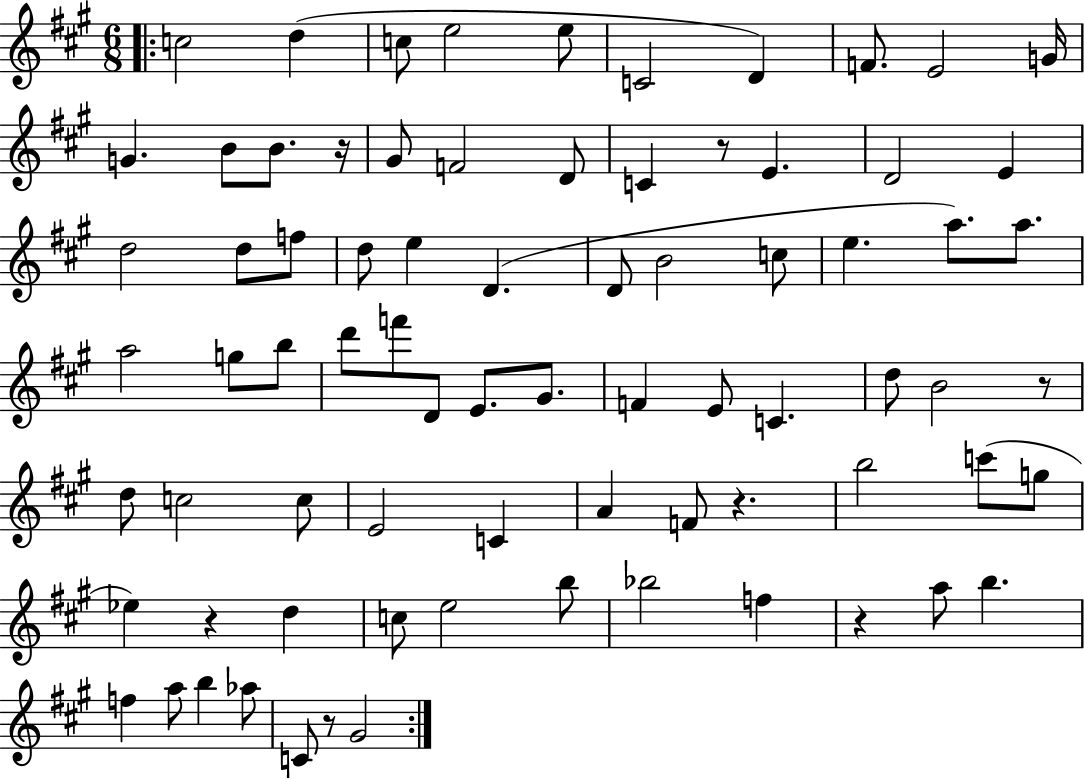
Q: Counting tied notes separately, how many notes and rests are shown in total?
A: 77